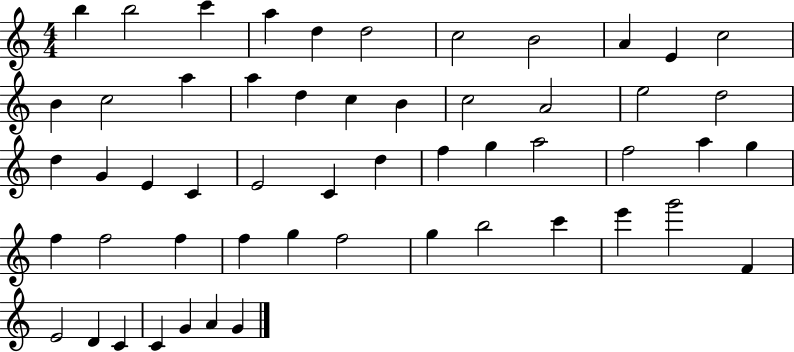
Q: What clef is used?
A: treble